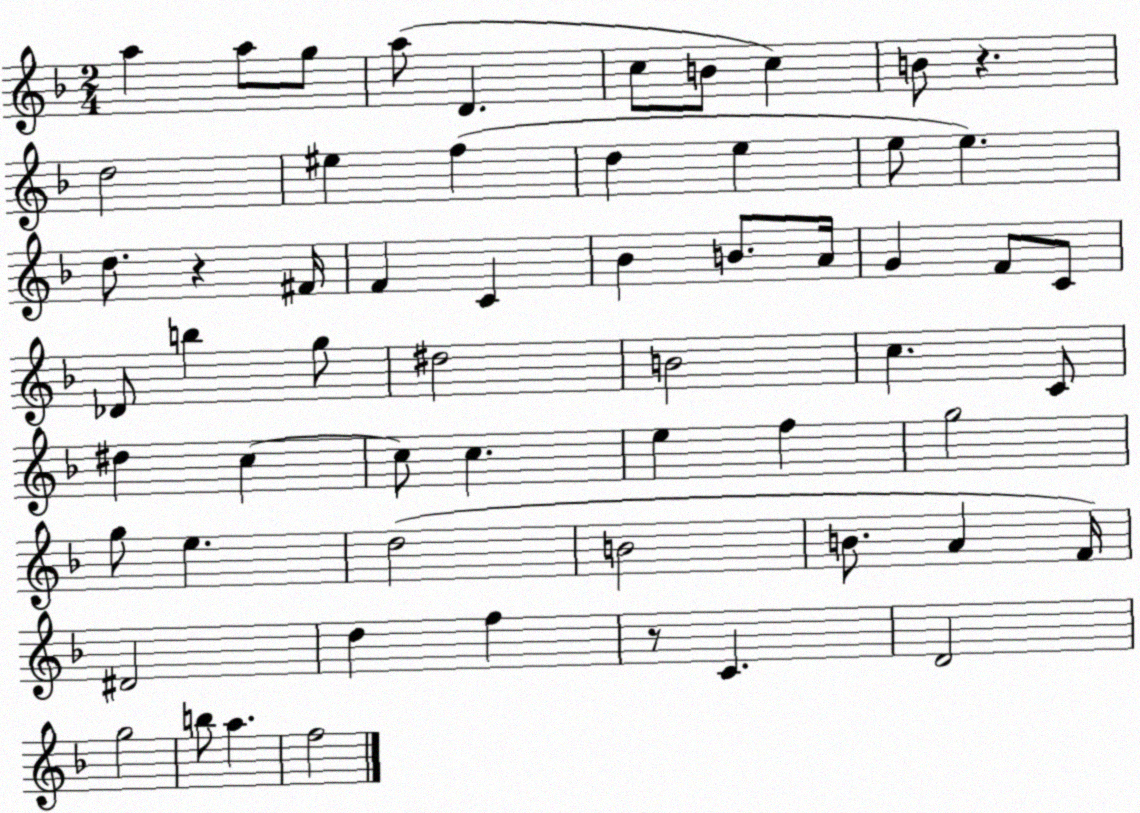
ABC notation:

X:1
T:
M:2/4
L:1/8
K:F
a2 a g | (a D3 | c =B c2) | =B z3 |
d4 | ^e2 (f2 | d2 e2 | e e3) |
d3/2 z2 ^F/2 | F2 C2 | B2 =B3/2 A/2 | G2 F C |
_D =b2 g | ^d4 | =B4 | c3 C |
^d2 c2- | c c3 | e2 f2 | g4 |
g e3 | (d4 | =B4 | =B3/2 A2 F/2) |
^D4 | d2 f2 | z C3 | D4 |
g4 | =b a3 | f4 |]